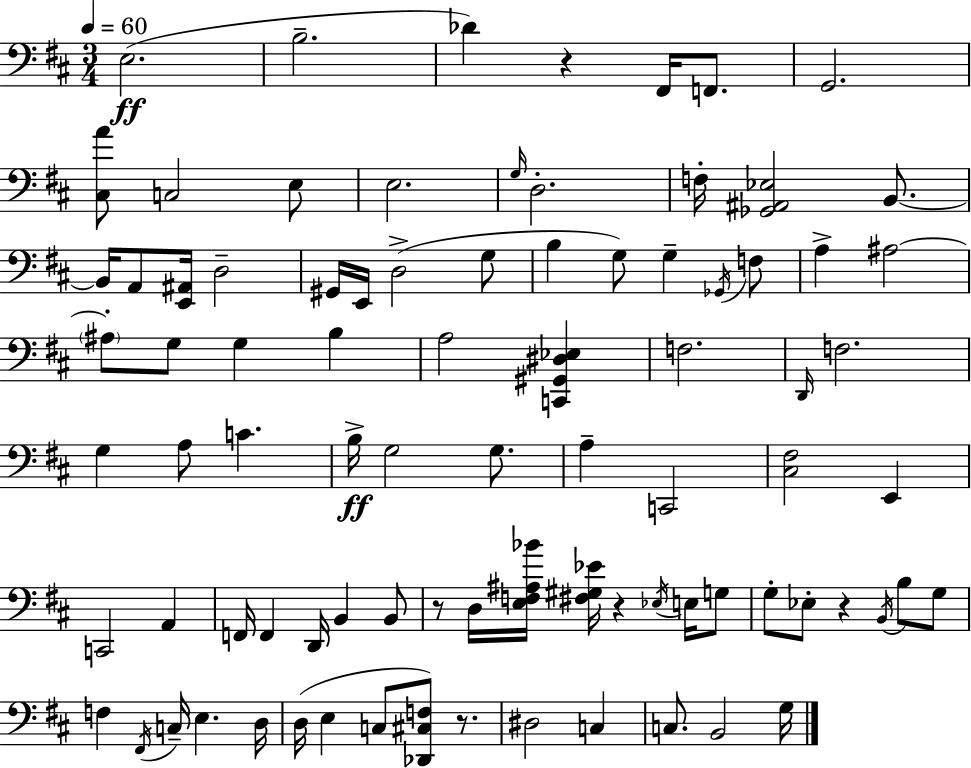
{
  \clef bass
  \numericTimeSignature
  \time 3/4
  \key d \major
  \tempo 4 = 60
  e2.(\ff | b2.-- | des'4) r4 fis,16 f,8. | g,2. | \break <cis a'>8 c2 e8 | e2. | \grace { g16 } d2.-. | f16-. <ges, ais, ees>2 b,8.~ | \break b,16 a,8 <e, ais,>16 d2-- | gis,16 e,16 d2->( g8 | b4 g8) g4-- \acciaccatura { ges,16 } f8 | a4-> ais2~ | \break \parenthesize ais8-. g8 g4 b4 | a2 <c, gis, dis ees>4 | f2. | \grace { d,16 } f2. | \break g4 a8 c'4. | b16->\ff g2 g8. | a4-- c,2 | <cis fis>2 e,4 | \break c,2 a,4 | f,16 f,4 d,16 b,4 b,8 | r8 d16 <e f ais bes'>16 <fis gis ees'>16 r4 \acciaccatura { ees16 } e16 g8 | g8-. ees8-. r4 \acciaccatura { b,16 } b8 g8 | \break f4 \acciaccatura { fis,16 } c16-- e4. d16 | d16( e4 c8 <des, cis f>8) r8. | dis2 c4 | c8. b,2 g16 | \break \bar "|."
}